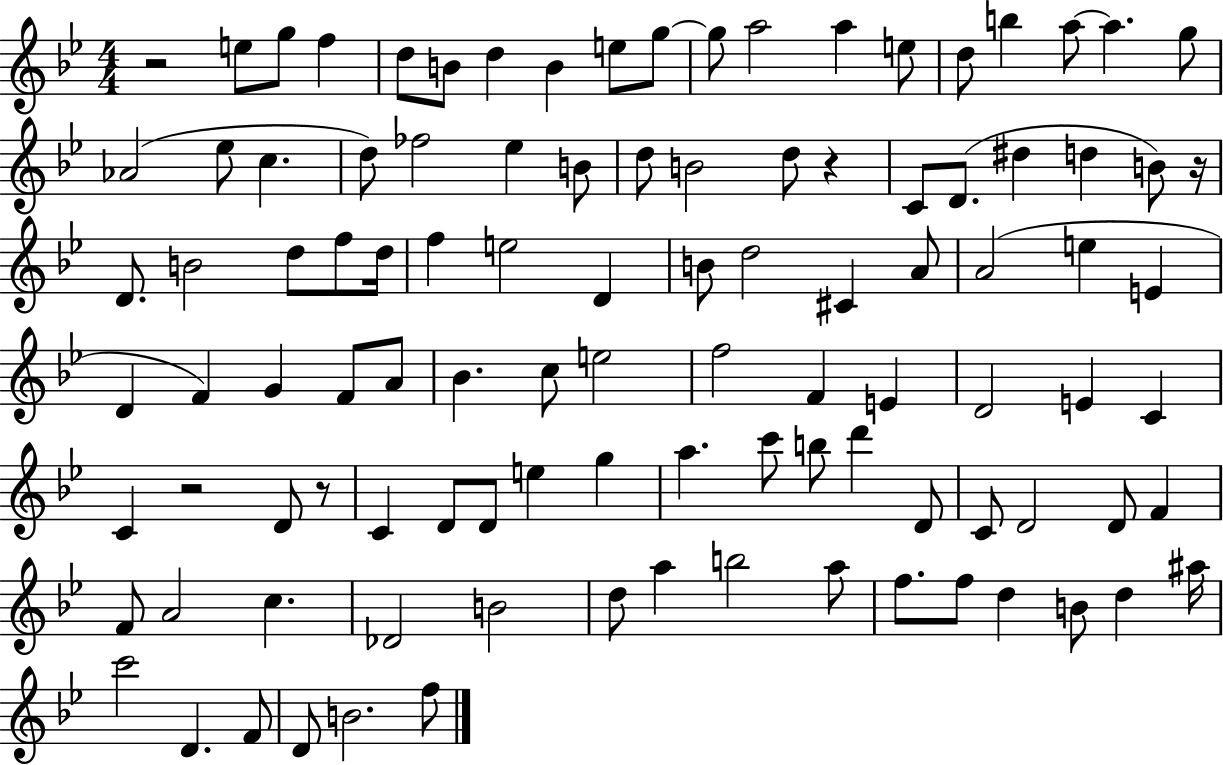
X:1
T:
M:4/4
L:1/8
K:Bb
z4 =e g f2 | d =B d2 =B2 =e g- | g a4 a2 =e | d =b2 a- a3 g |
(_A4 e c3 | d) _f4 e2 =B | d =B4 d z2 | C (D3/2 ^d2 =d2 =B) z/2 |
D3/2 =B4 d f d/2 | f2 =e4 D2 | =B d4 ^C2 A | (A4 =e2 =E2 |
D2 F2) G2 F A | B3 c =e4 | f4 F2 =E2 | D4 =E2 C2 |
C2 z4 D z | C2 D D =e2 g2 | a3 c' =b d'2 D | C D4 D F2 |
F A4 c3 | _D4 =B4 | d a2 =b4 a | f3/2 f d2 =B d2 ^a/2 |
c'4 D3 F | D =B6 f |]